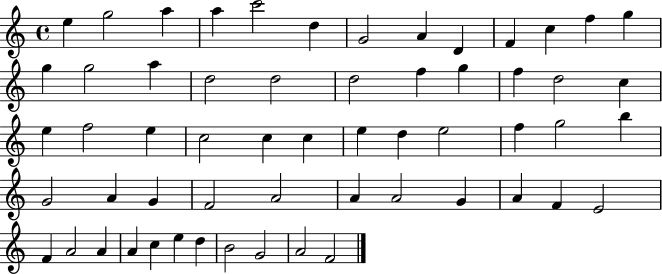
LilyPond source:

{
  \clef treble
  \time 4/4
  \defaultTimeSignature
  \key c \major
  e''4 g''2 a''4 | a''4 c'''2 d''4 | g'2 a'4 d'4 | f'4 c''4 f''4 g''4 | \break g''4 g''2 a''4 | d''2 d''2 | d''2 f''4 g''4 | f''4 d''2 c''4 | \break e''4 f''2 e''4 | c''2 c''4 c''4 | e''4 d''4 e''2 | f''4 g''2 b''4 | \break g'2 a'4 g'4 | f'2 a'2 | a'4 a'2 g'4 | a'4 f'4 e'2 | \break f'4 a'2 a'4 | a'4 c''4 e''4 d''4 | b'2 g'2 | a'2 f'2 | \break \bar "|."
}